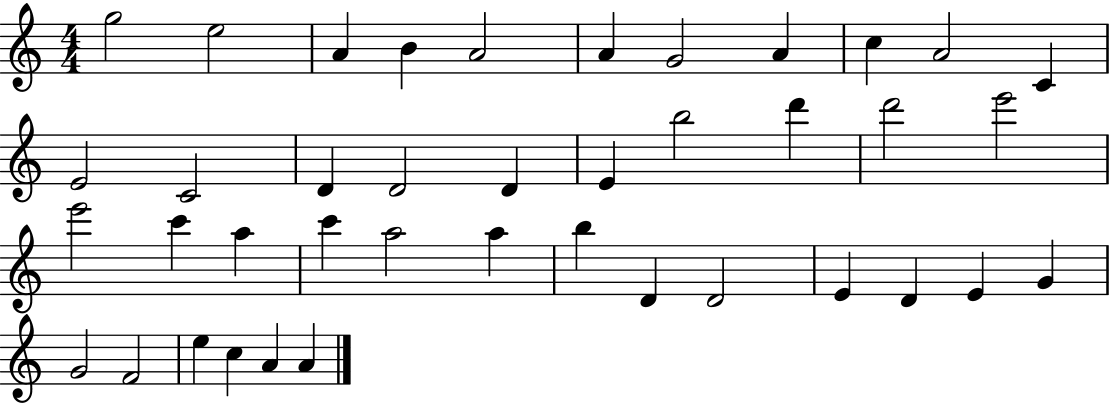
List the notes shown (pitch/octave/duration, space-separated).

G5/h E5/h A4/q B4/q A4/h A4/q G4/h A4/q C5/q A4/h C4/q E4/h C4/h D4/q D4/h D4/q E4/q B5/h D6/q D6/h E6/h E6/h C6/q A5/q C6/q A5/h A5/q B5/q D4/q D4/h E4/q D4/q E4/q G4/q G4/h F4/h E5/q C5/q A4/q A4/q